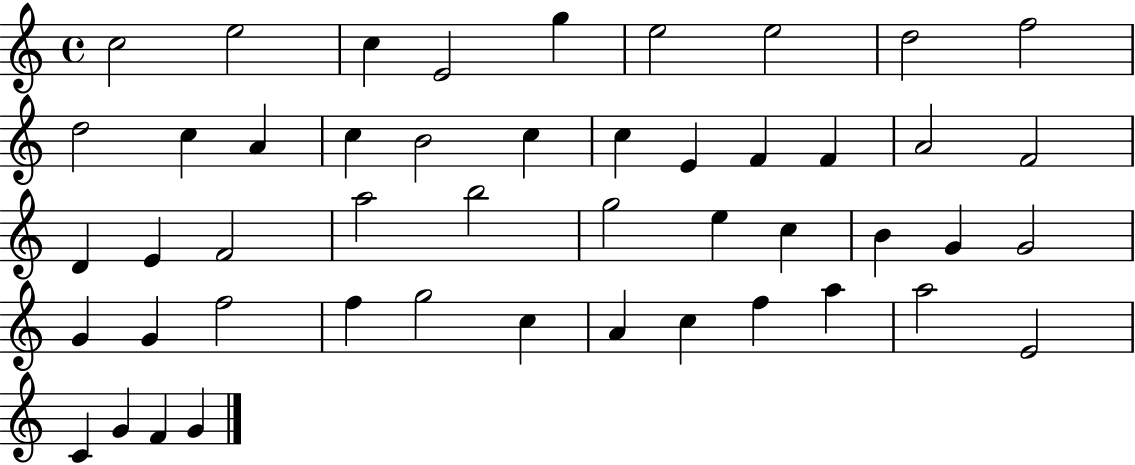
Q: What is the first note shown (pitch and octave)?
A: C5